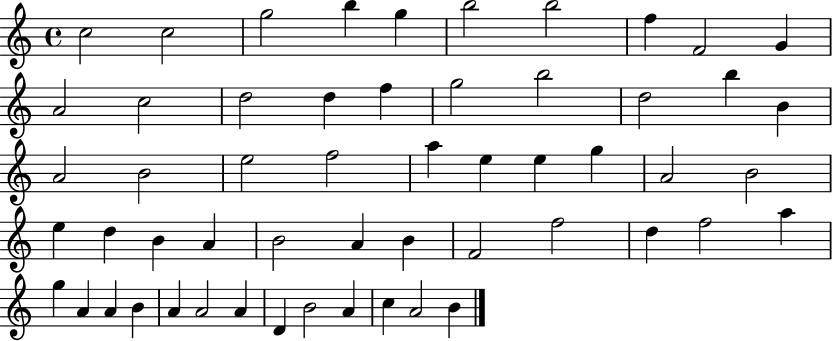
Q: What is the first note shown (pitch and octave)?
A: C5